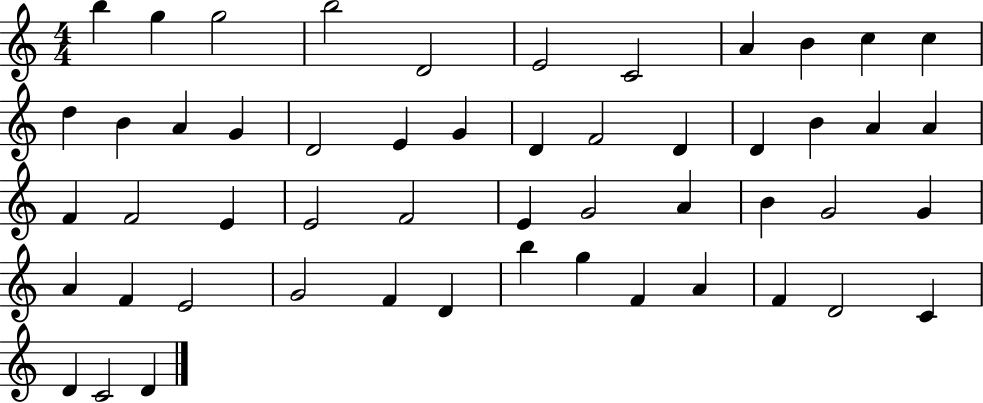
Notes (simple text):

B5/q G5/q G5/h B5/h D4/h E4/h C4/h A4/q B4/q C5/q C5/q D5/q B4/q A4/q G4/q D4/h E4/q G4/q D4/q F4/h D4/q D4/q B4/q A4/q A4/q F4/q F4/h E4/q E4/h F4/h E4/q G4/h A4/q B4/q G4/h G4/q A4/q F4/q E4/h G4/h F4/q D4/q B5/q G5/q F4/q A4/q F4/q D4/h C4/q D4/q C4/h D4/q